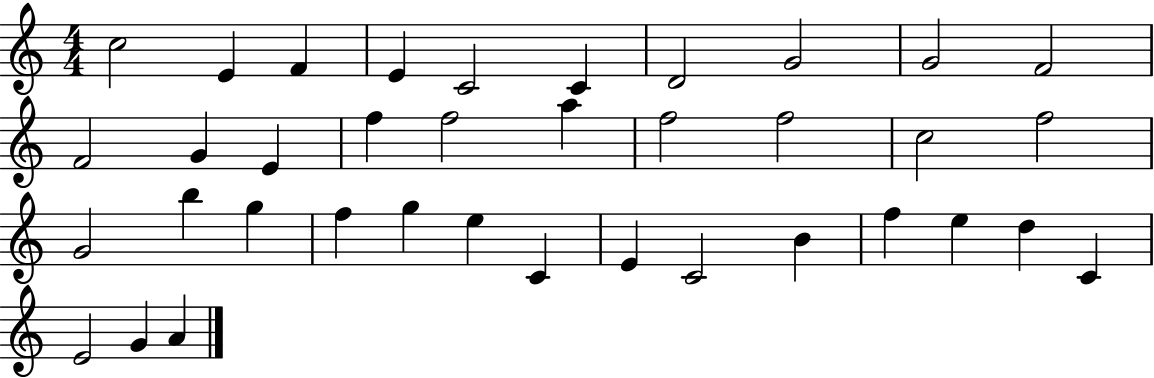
{
  \clef treble
  \numericTimeSignature
  \time 4/4
  \key c \major
  c''2 e'4 f'4 | e'4 c'2 c'4 | d'2 g'2 | g'2 f'2 | \break f'2 g'4 e'4 | f''4 f''2 a''4 | f''2 f''2 | c''2 f''2 | \break g'2 b''4 g''4 | f''4 g''4 e''4 c'4 | e'4 c'2 b'4 | f''4 e''4 d''4 c'4 | \break e'2 g'4 a'4 | \bar "|."
}